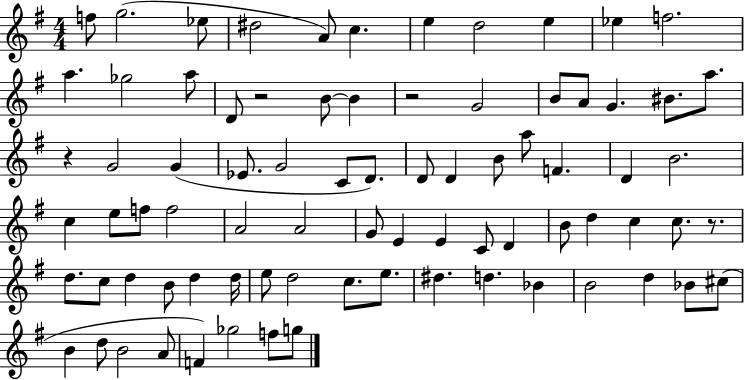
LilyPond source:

{
  \clef treble
  \numericTimeSignature
  \time 4/4
  \key g \major
  f''8 g''2.( ees''8 | dis''2 a'8) c''4. | e''4 d''2 e''4 | ees''4 f''2. | \break a''4. ges''2 a''8 | d'8 r2 b'8~ b'4 | r2 g'2 | b'8 a'8 g'4. bis'8. a''8. | \break r4 g'2 g'4( | ees'8. g'2 c'8 d'8.) | d'8 d'4 b'8 a''8 f'4. | d'4 b'2. | \break c''4 e''8 f''8 f''2 | a'2 a'2 | g'8 e'4 e'4 c'8 d'4 | b'8 d''4 c''4 c''8. r8. | \break d''8. c''8 d''4 b'8 d''4 d''16 | e''8 d''2 c''8. e''8. | dis''4. d''4. bes'4 | b'2 d''4 bes'8 cis''8( | \break b'4 d''8 b'2 a'8 | f'4) ges''2 f''8 g''8 | \bar "|."
}